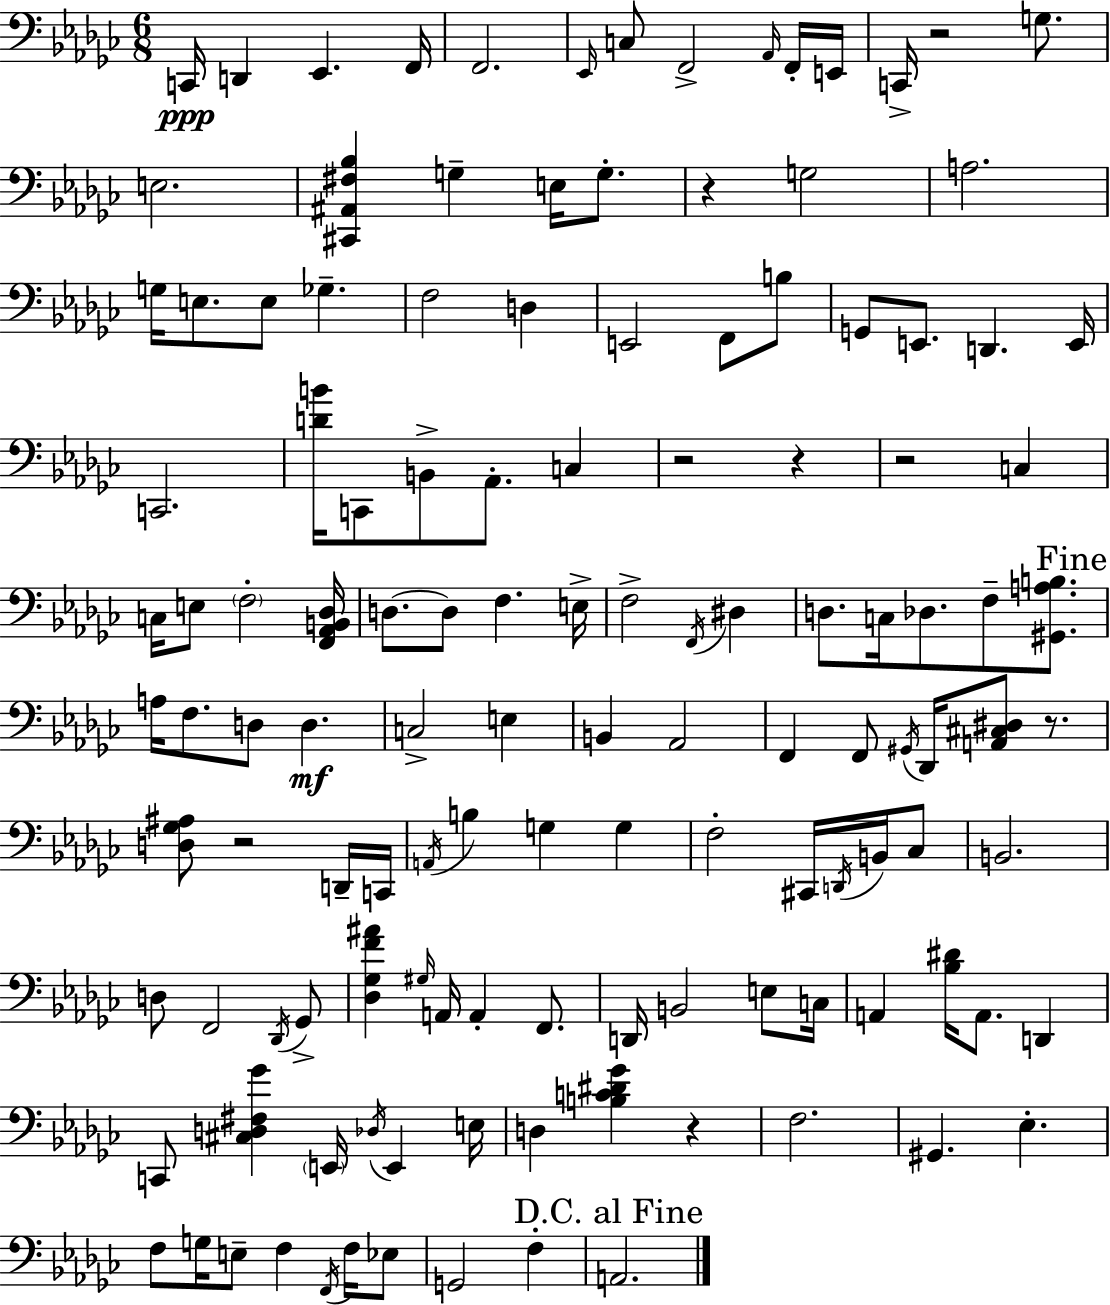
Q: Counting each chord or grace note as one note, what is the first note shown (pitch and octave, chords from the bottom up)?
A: C2